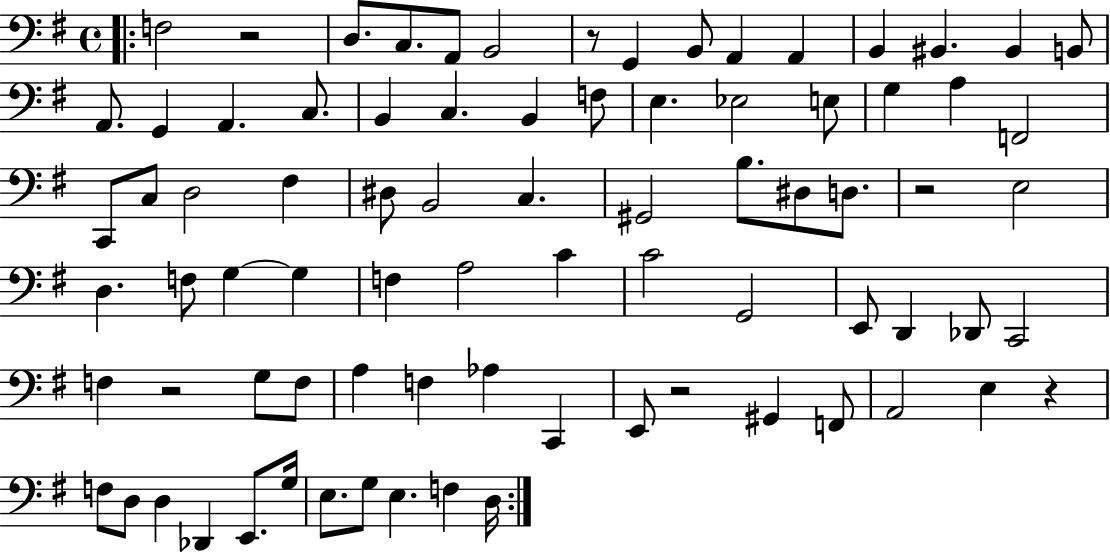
X:1
T:
M:C
L:1/8
K:G clef=bass
|: =F,4 z4 | D,3/2 C,3/2 A,, B,,4 | z G,,2 B,, A,,2 A,,2 | B,,2 ^B,,3 ^B,,2 =B,, |
A,,3/2 G,,2 A,,3 C,3/2 | B,,2 C,3 B,,2 =F, | E,3 _E,4 =E, | G,2 A,2 =F,,4 |
C,, C, D,4 F,2 | ^D, B,,4 C,3 | ^G,,4 B,3/2 ^D, =D,3/2 | z4 E,4 |
D,3 =F, G,2- G,2 | =F,2 A,4 C2 | C4 G,,4 | E,, D,,2 _D,, C,,4 |
=F,2 z4 G, =F, | A,2 =F,2 _A,2 C,,2 | E,, z4 ^G,,2 =F,, | A,,4 E,2 z2 |
=F, D, D,2 _D,,2 E,,3/2 G,/2 | E,3/2 G, E,3 =F,2 D,/2 :|